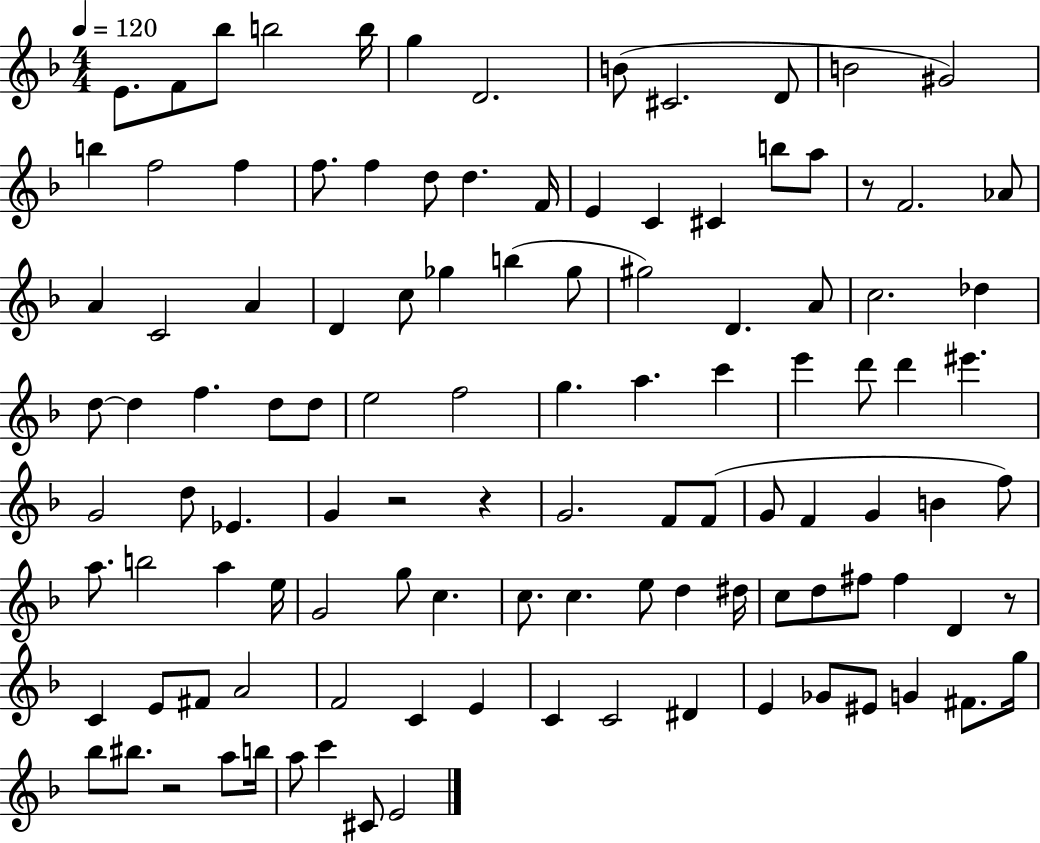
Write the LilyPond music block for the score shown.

{
  \clef treble
  \numericTimeSignature
  \time 4/4
  \key f \major
  \tempo 4 = 120
  e'8. f'8 bes''8 b''2 b''16 | g''4 d'2. | b'8( cis'2. d'8 | b'2 gis'2) | \break b''4 f''2 f''4 | f''8. f''4 d''8 d''4. f'16 | e'4 c'4 cis'4 b''8 a''8 | r8 f'2. aes'8 | \break a'4 c'2 a'4 | d'4 c''8 ges''4 b''4( ges''8 | gis''2) d'4. a'8 | c''2. des''4 | \break d''8~ d''4 f''4. d''8 d''8 | e''2 f''2 | g''4. a''4. c'''4 | e'''4 d'''8 d'''4 eis'''4. | \break g'2 d''8 ees'4. | g'4 r2 r4 | g'2. f'8 f'8( | g'8 f'4 g'4 b'4 f''8) | \break a''8. b''2 a''4 e''16 | g'2 g''8 c''4. | c''8. c''4. e''8 d''4 dis''16 | c''8 d''8 fis''8 fis''4 d'4 r8 | \break c'4 e'8 fis'8 a'2 | f'2 c'4 e'4 | c'4 c'2 dis'4 | e'4 ges'8 eis'8 g'4 fis'8. g''16 | \break bes''8 bis''8. r2 a''8 b''16 | a''8 c'''4 cis'8 e'2 | \bar "|."
}